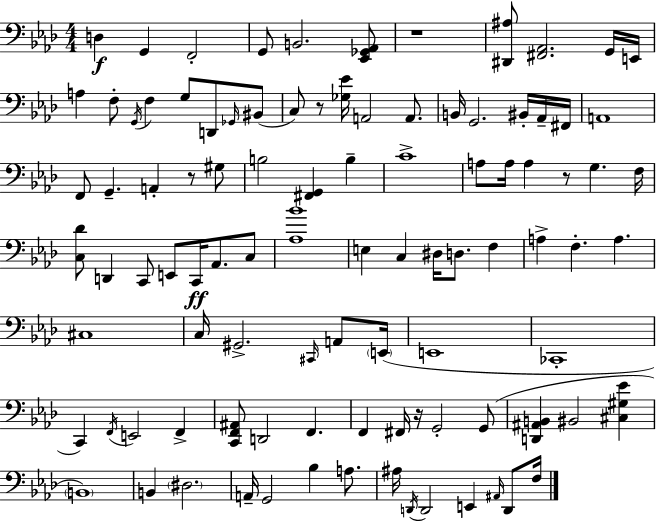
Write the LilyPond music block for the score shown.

{
  \clef bass
  \numericTimeSignature
  \time 4/4
  \key aes \major
  d4\f g,4 f,2-. | g,8 b,2. <ees, ges, aes,>8 | r1 | <dis, ais>8 <fis, aes,>2. g,16 e,16 | \break a4 f8-. \acciaccatura { g,16 } f4 g8 d,8 \grace { ges,16 }( bis,8 | c8) r8 <ges ees'>16 a,2 a,8. | b,16 g,2. bis,16-. aes,16-- fis,16 | a,1 | \break f,8 g,4.-- a,4-. r8 gis8 | b2 <fis, g,>4 b4-- | c'1-> | a8 a16 a4 r8 g4. f16 | \break <c des'>8 d,4 c,8 e,8 c,16\ff aes,8. c8 | <aes bes'>1 | e4 c4 dis16 d8. f4 | a4-> f4.-. a4. | \break cis1 | c16 gis,2.-> \grace { cis,16 } a,8 \parenthesize e,16( | e,1 | ces,1-. | \break c,4) \acciaccatura { f,16 } e,2 f,4-> | <c, f, ais,>8 d,2 f,4. | f,4 fis,16 r16 g,2-. g,8( | <d, ais, b,>4 bis,2 <cis gis ees'>4 | \break \parenthesize b,1) | b,4 \parenthesize dis2. | a,16-- g,2 bes4 a8. | ais16 \acciaccatura { d,16 } d,2 e,4 \grace { ais,16 } d,8 f16 | \break \bar "|."
}